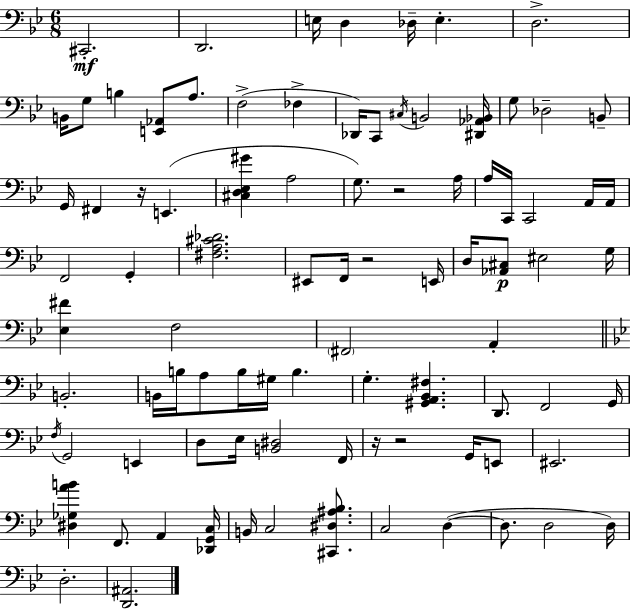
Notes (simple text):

C#2/h. D2/h. E3/s D3/q Db3/s E3/q. D3/h. B2/s G3/e B3/q [E2,Ab2]/e A3/e. F3/h Fb3/q Db2/s C2/e {C#3/s} B2/h [D#2,Ab2,Bb2]/s G3/e Db3/h B2/e G2/s F#2/q R/s E2/q. [C#3,D3,Eb3,G#4]/q A3/h G3/e. R/h A3/s A3/s C2/s C2/h A2/s A2/s F2/h G2/q [F#3,A3,C#4,Db4]/h. E#2/e F2/s R/h E2/s D3/s [Ab2,C#3]/e E#3/h G3/s [Eb3,F#4]/q F3/h F#2/h A2/q B2/h. B2/s B3/s A3/e B3/s G#3/s B3/q. G3/q. [G#2,A2,Bb2,F#3]/q. D2/e. F2/h G2/s {F3/s} G2/h E2/q D3/e Eb3/s [B2,D#3]/h F2/s R/s R/h G2/s E2/e E#2/h. [D#3,Gb3,A4,B4]/q F2/e. A2/q [Db2,G2,C3]/s B2/s C3/h [C#2,D#3,A#3,Bb3]/e. C3/h D3/q D3/e. D3/h D3/s D3/h. [D2,A#2]/h.